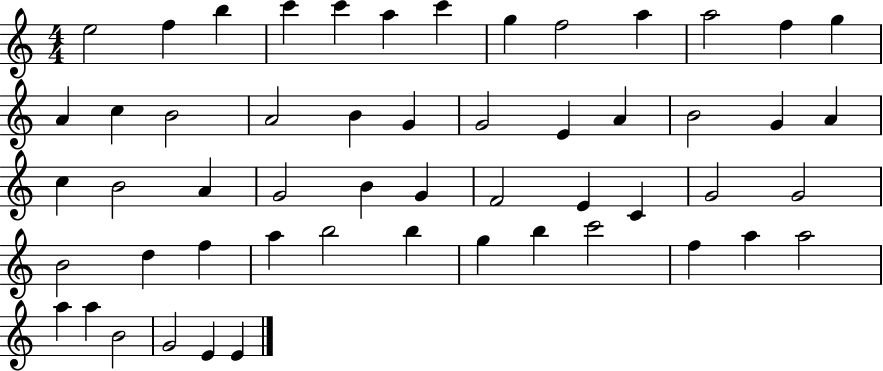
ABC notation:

X:1
T:
M:4/4
L:1/8
K:C
e4 f2 b2 | c'2 c'2 a2 c'2 | g2 f4 a2 | a4 f2 g2 |
A2 c2 B4 | A4 B2 G2 | G4 E2 A2 | B4 G2 A2 |
c2 B4 A2 | G4 B2 G2 | F4 E2 C2 | G4 G4 |
B4 d2 f2 | a2 b4 b2 | g2 b2 c'4 | f2 a2 a4 |
a2 a2 B4 | G4 E2 E2 |]